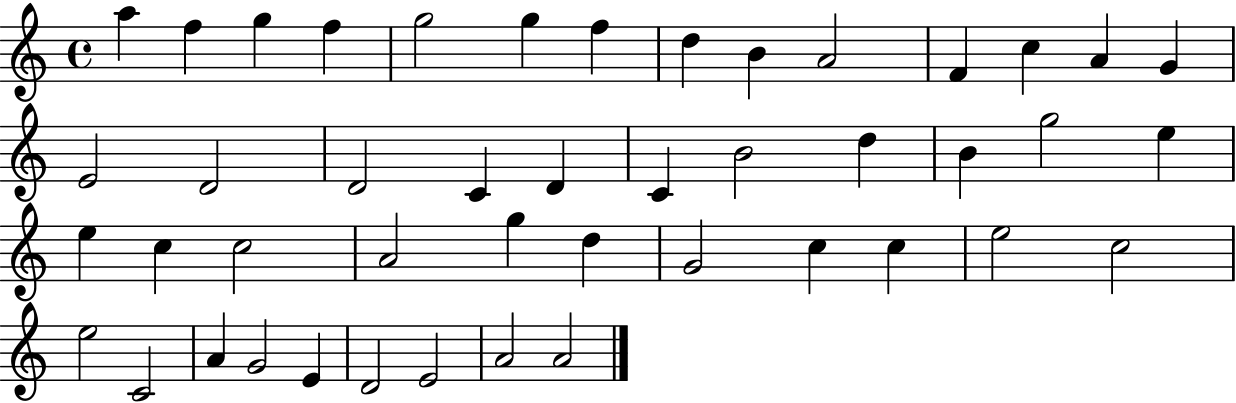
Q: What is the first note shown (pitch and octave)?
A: A5